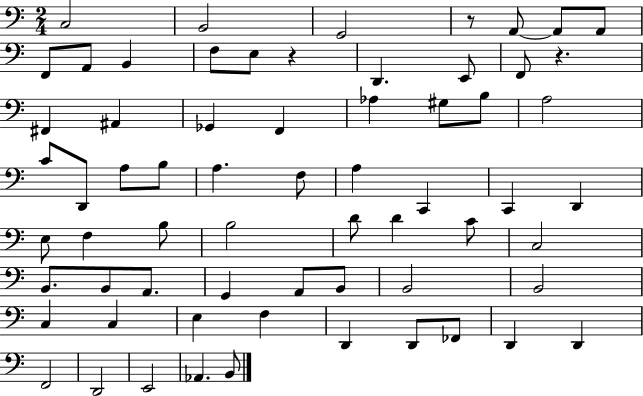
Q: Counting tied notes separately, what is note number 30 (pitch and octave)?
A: C2